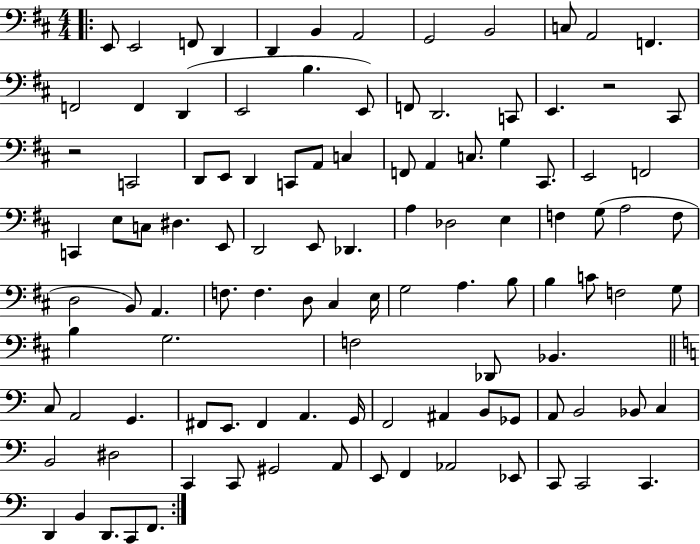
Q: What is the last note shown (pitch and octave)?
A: F2